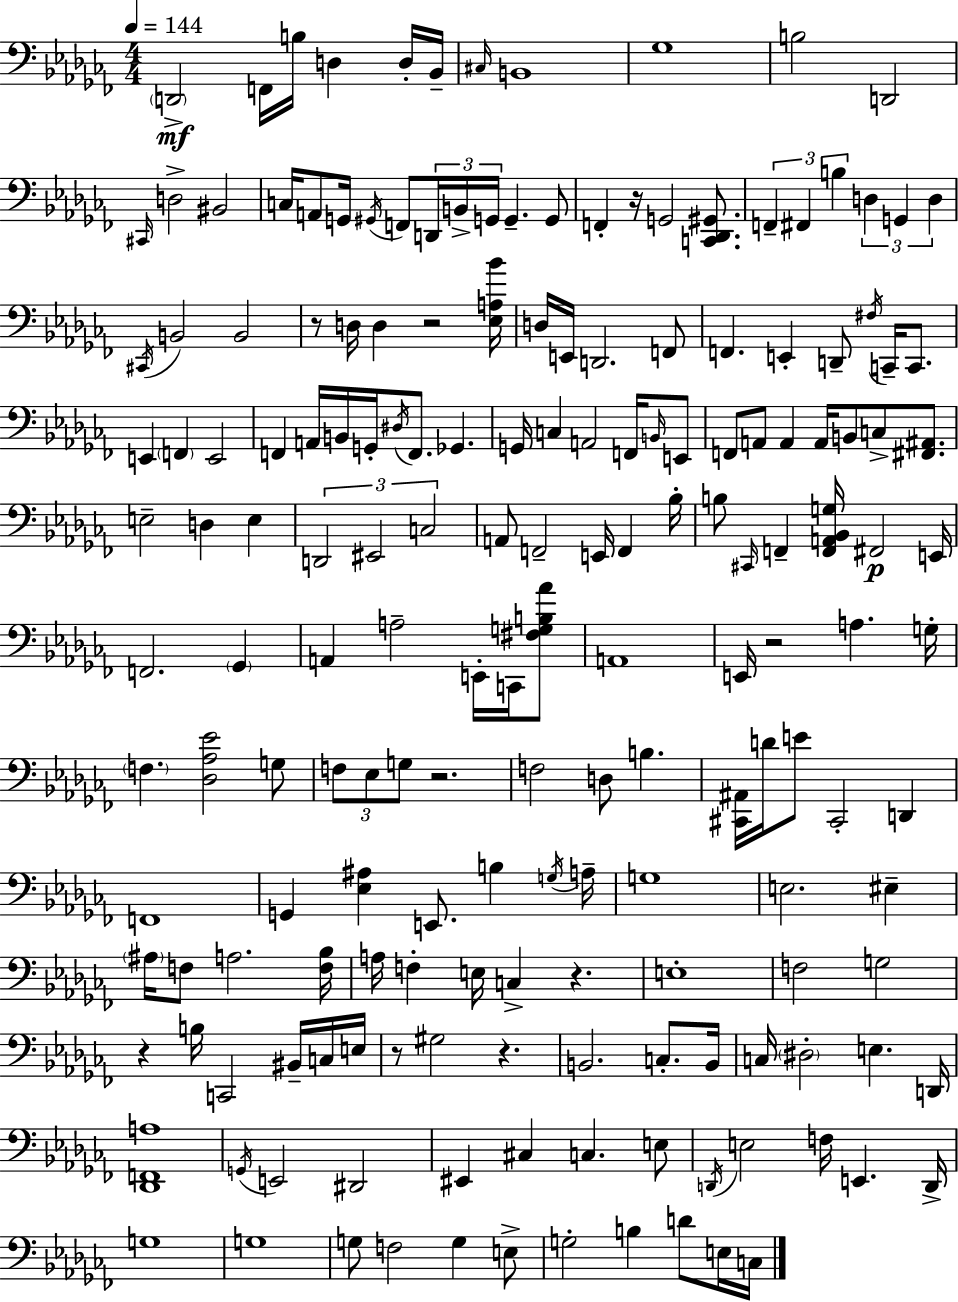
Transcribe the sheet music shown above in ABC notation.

X:1
T:
M:4/4
L:1/8
Q:1/4=144
K:Abm clef=bass
!mf!!accent!=D,,4 =F,,/2 =B,/2 =D,2 .=D,/2 !tenuto!_B,,/2 | {^C,/2} =B,,8 | G,8 | =B,4 =D,,4 |
{^C,,/2} !accent!=D,4 ^B,,4 | =C,/2 =A,, =G,,/2 {/^G,,/2} =F,, (3=D,,/2 !accent!=B,,/2 =G,,/2 !tenuto!=G,,3 =G,, | .=F,,2 z/2 =G,,4 [=C,,D,,^G,,]3/2 | (3!tenuto!=F,,2 ^F,,2 =B,2 (3=D,2 =G,,2 =D,2 |
{/^C,,/2} =B,,4 =B,,4 | z =D,/2 =D,2 z4 [E,=A,B]/2 | =D,/2 =E,,/2 =D,,6 =F,, | =F,,3 .=E,,2 !tenuto!=D,, {/^F,/2} !tenuto!=C,,/2 =C,,3/2 |
=E,,2 =F,,2 =E,,4 | =F,,2 =A,,/2 =B,,/2 .=G,,/2 {/^D,/2} =F,,3/2 _G,,3 | =G,,/2 =C,2 =A,,4 =F,,/2 {=B,,/2} =E,, | =F,, =A,, =A,,2 =A,,/2 =B,, !accent!=C, [^F,,^A,,]3/2 |
!tenuto!=E,4 =D,2 =E,2 | (3=D,,4 ^E,,4 =C,4 | =A,, !tenuto!=F,,4 =E,,/2 =F,,2 .B,/2 | =B, {^C,,/2} !tenuto!=F,,2 [=F,,=A,,_B,,=G,]/2 !p!^F,,4 =E,,/2 |
=F,,6 G,,2 | =A,,2 !tenuto!=A,4 .=E,,/2 =C,,/2 [^F,=G,=B,_A] | =A,,8 | =E,,/2 z4 =A,3 .=G,/2 |
=F,3 [D,A,E]4 =G, | (3=F, E, =G, z6 | =F,4 =D, =B,3 | [^C,,^A,,]/2 =D/2 =E .^C,,4 =D,,2 |
=F,,8 | =G,,2 [E,^A,]2 =E,,3/2 =B,2 {/=G,/2} !tenuto!=A,/2 | =G,8 | =E,6 !tenuto!^E,2 |
^A,/2 =F, =A,6 [=F,B,]/2 | =A,/2 .=F,2 =E,/2 !accent!=C,2 z3 | .=E,8 | =F,4 =G,4 |
z2 =B,/2 =C,,4 !tenuto!^B,,/2 =C,/2 =E,/2 | z ^G,4 z3 | =B,,6 .=C,3/2 =B,,/2 | =C,/2 .^D,4 =E,3 =D,,/2 |
[D,,=F,,=A,]8 | {/=G,,/2} =E,,4 ^D,,4 | ^E,,2 ^C,2 =C,3 =E, | {/=D,,/2} =E,4 =F,/2 =E,,3 !accent!=D,,/2 |
=G,8 | =G,8 | =G, =F,4 =G,2 !accent!=E, | .=G,4 =B,2 =D =E,/2 =C,/2 |]